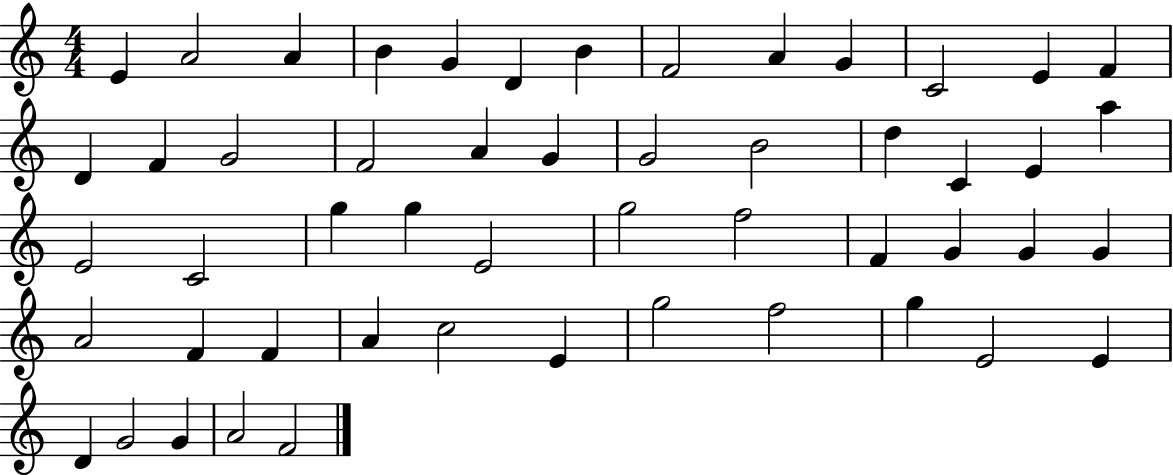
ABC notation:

X:1
T:
M:4/4
L:1/8
K:C
E2 A4 A2 | B2 G2 D2 B2 | F4 A2 G2 | C4 E2 F2 |
D2 F2 G4 | F4 A2 G2 | G4 B4 | d2 C2 E2 a2 |
E4 C4 | g2 g2 E4 | g4 f4 | F2 G2 G2 G2 |
A4 F2 F2 | A2 c4 E2 | g4 f4 | g2 E4 E2 |
D2 G4 G2 | A4 F4 |]